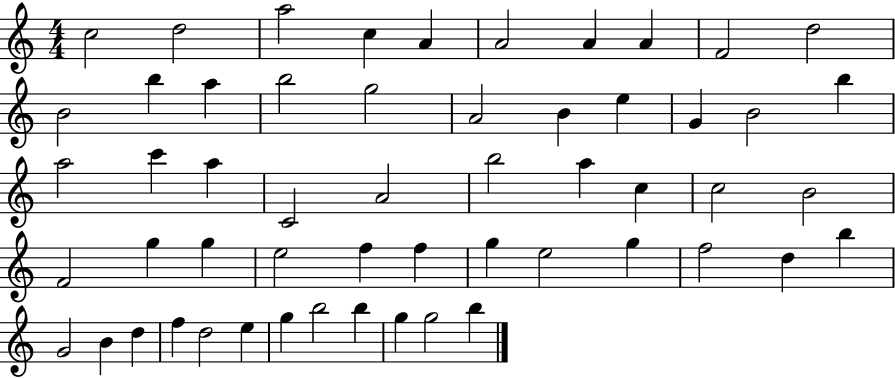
C5/h D5/h A5/h C5/q A4/q A4/h A4/q A4/q F4/h D5/h B4/h B5/q A5/q B5/h G5/h A4/h B4/q E5/q G4/q B4/h B5/q A5/h C6/q A5/q C4/h A4/h B5/h A5/q C5/q C5/h B4/h F4/h G5/q G5/q E5/h F5/q F5/q G5/q E5/h G5/q F5/h D5/q B5/q G4/h B4/q D5/q F5/q D5/h E5/q G5/q B5/h B5/q G5/q G5/h B5/q